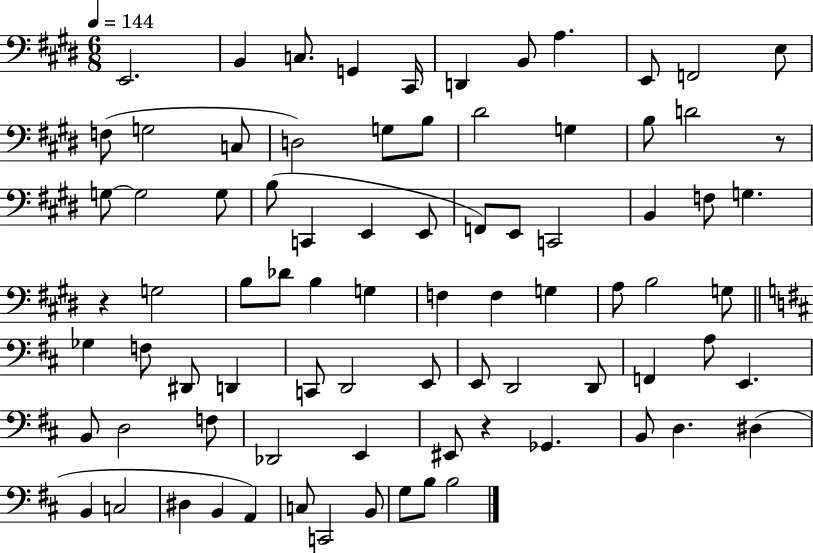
{
  \clef bass
  \numericTimeSignature
  \time 6/8
  \key e \major
  \tempo 4 = 144
  e,2. | b,4 c8. g,4 cis,16 | d,4 b,8 a4. | e,8 f,2 e8 | \break f8( g2 c8 | d2) g8 b8 | dis'2 g4 | b8 d'2 r8 | \break g8~ g2 g8 | b8( c,4 e,4 e,8 | f,8) e,8 c,2 | b,4 f8 g4. | \break r4 g2 | b8 des'8 b4 g4 | f4 f4 g4 | a8 b2 g8 | \break \bar "||" \break \key b \minor ges4 f8 dis,8 d,4 | c,8 d,2 e,8 | e,8 d,2 d,8 | f,4 a8 e,4. | \break b,8 d2 f8 | des,2 e,4 | eis,8 r4 ges,4. | b,8 d4. dis4( | \break b,4 c2 | dis4 b,4 a,4) | c8 c,2 b,8 | g8 b8 b2 | \break \bar "|."
}